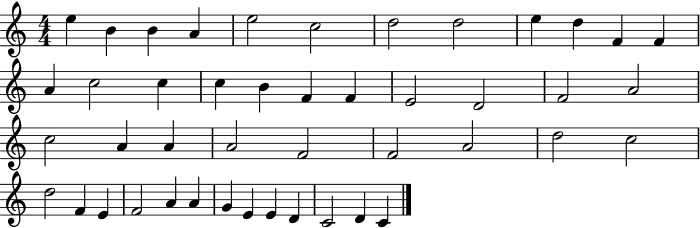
{
  \clef treble
  \numericTimeSignature
  \time 4/4
  \key c \major
  e''4 b'4 b'4 a'4 | e''2 c''2 | d''2 d''2 | e''4 d''4 f'4 f'4 | \break a'4 c''2 c''4 | c''4 b'4 f'4 f'4 | e'2 d'2 | f'2 a'2 | \break c''2 a'4 a'4 | a'2 f'2 | f'2 a'2 | d''2 c''2 | \break d''2 f'4 e'4 | f'2 a'4 a'4 | g'4 e'4 e'4 d'4 | c'2 d'4 c'4 | \break \bar "|."
}